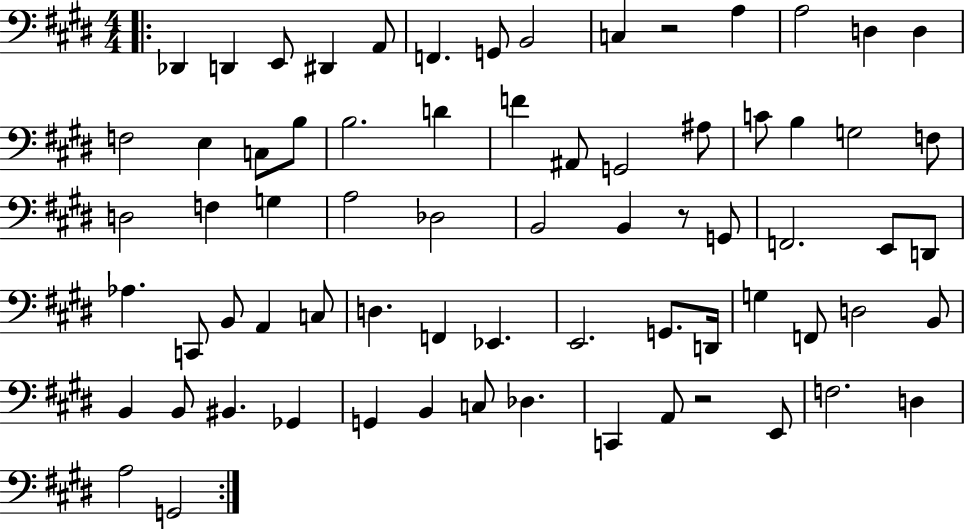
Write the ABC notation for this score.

X:1
T:
M:4/4
L:1/8
K:E clef=bass
|: _D,,2 =D,,2 E,, ^D,,2 A,, | =F,,3 =G,, B,,4 | =C,2 z4 A,2 | A,4 =D,2 =D,2 |
=F,4 E,2 =C, B, | B,6 =D2 | =F2 ^A,, =G,,4 ^A, | =C B,2 =G,4 =F, |
=D,4 =F,2 =G,2 | A,4 _D,4 | B,,4 B,,2 z =G,, | =F,,6 E,, =D,, |
_A,3 =C,, B,, =A,,2 =C, | =D,3 =F,,2 _E,,3 | E,,6 =G,,3/2 =D,,/2 | =G,2 =F,, =D,4 B,, |
B,,2 B,, ^B,,3 _G,,2 | =G,,2 B,,2 =C, _D,3 | =C,,2 A,, z4 E,, | =F,6 =D,2 |
A,4 =G,,4 :|